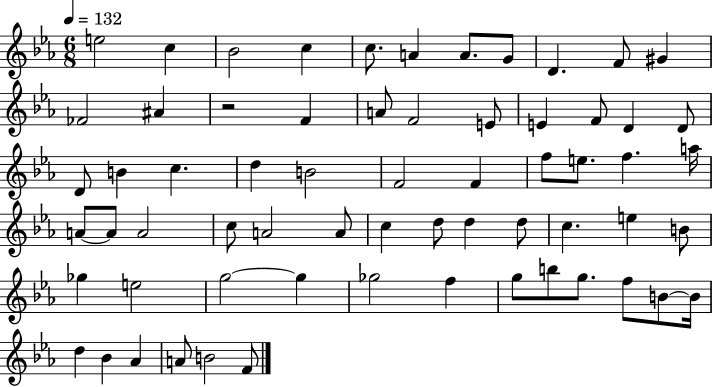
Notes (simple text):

E5/h C5/q Bb4/h C5/q C5/e. A4/q A4/e. G4/e D4/q. F4/e G#4/q Fb4/h A#4/q R/h F4/q A4/e F4/h E4/e E4/q F4/e D4/q D4/e D4/e B4/q C5/q. D5/q B4/h F4/h F4/q F5/e E5/e. F5/q. A5/s A4/e A4/e A4/h C5/e A4/h A4/e C5/q D5/e D5/q D5/e C5/q. E5/q B4/e Gb5/q E5/h G5/h G5/q Gb5/h F5/q G5/e B5/e G5/e. F5/e B4/e B4/s D5/q Bb4/q Ab4/q A4/e B4/h F4/e